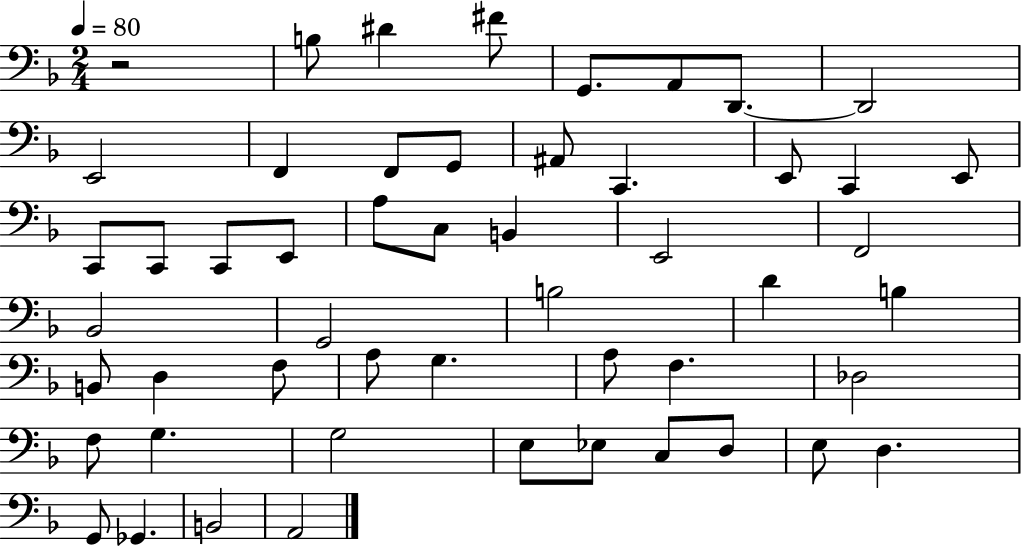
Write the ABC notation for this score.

X:1
T:
M:2/4
L:1/8
Q:1/4=80
K:F clef=bass
z4 | =B, ^D2 ^F | G,,3/2 A,, D,,3/2- | D,,4 |
E,,4 | F,,2 F,, G,, | ^A,, C,,3 | E,, C,,2 E,, |
C,, C,, C,, E,, | A, C, =B,,2 | E,,4 | F,,4 |
B,,4 | G,,4 | =B,4 | D2 =B,2 |
=B,, D,2 F, | A, G,3 | A, F,3 | _D,4 |
F, G,3 | G,4 | E, _E, C, D, | E, D,3 |
G,, _G,,3 | =B,,4 | A,,4 |]